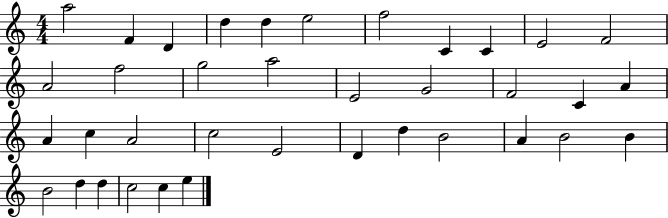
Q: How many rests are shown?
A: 0